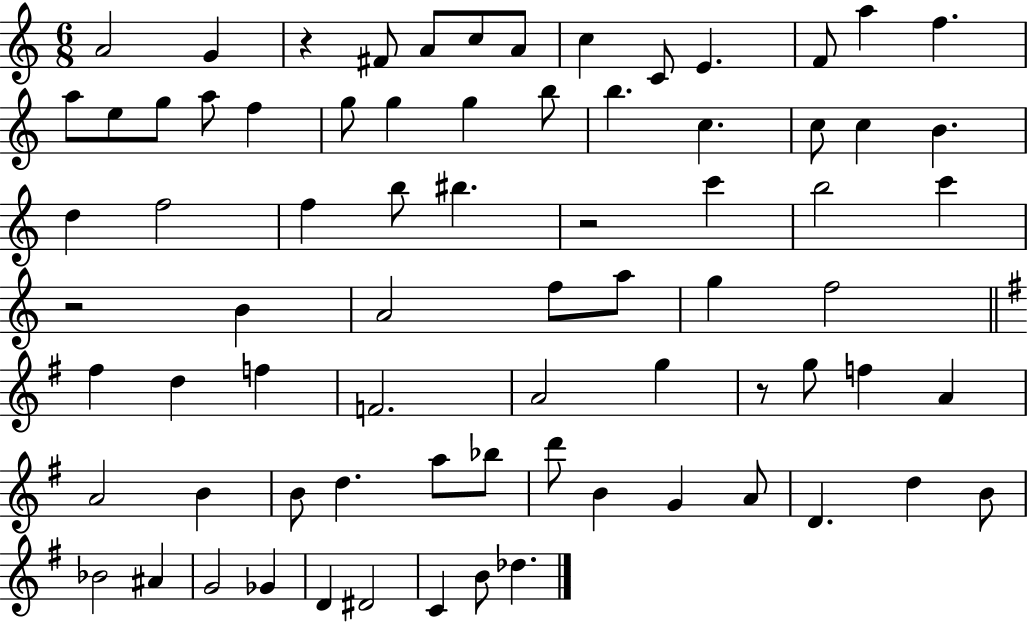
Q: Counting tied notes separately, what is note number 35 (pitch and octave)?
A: B4